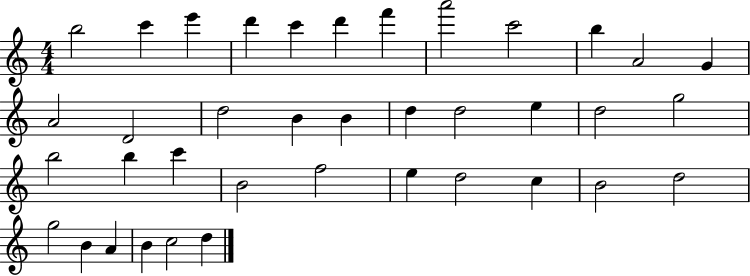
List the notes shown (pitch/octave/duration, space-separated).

B5/h C6/q E6/q D6/q C6/q D6/q F6/q A6/h C6/h B5/q A4/h G4/q A4/h D4/h D5/h B4/q B4/q D5/q D5/h E5/q D5/h G5/h B5/h B5/q C6/q B4/h F5/h E5/q D5/h C5/q B4/h D5/h G5/h B4/q A4/q B4/q C5/h D5/q